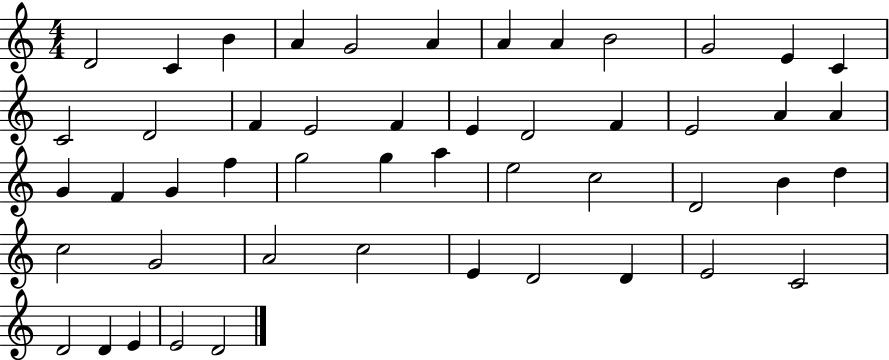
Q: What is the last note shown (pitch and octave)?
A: D4